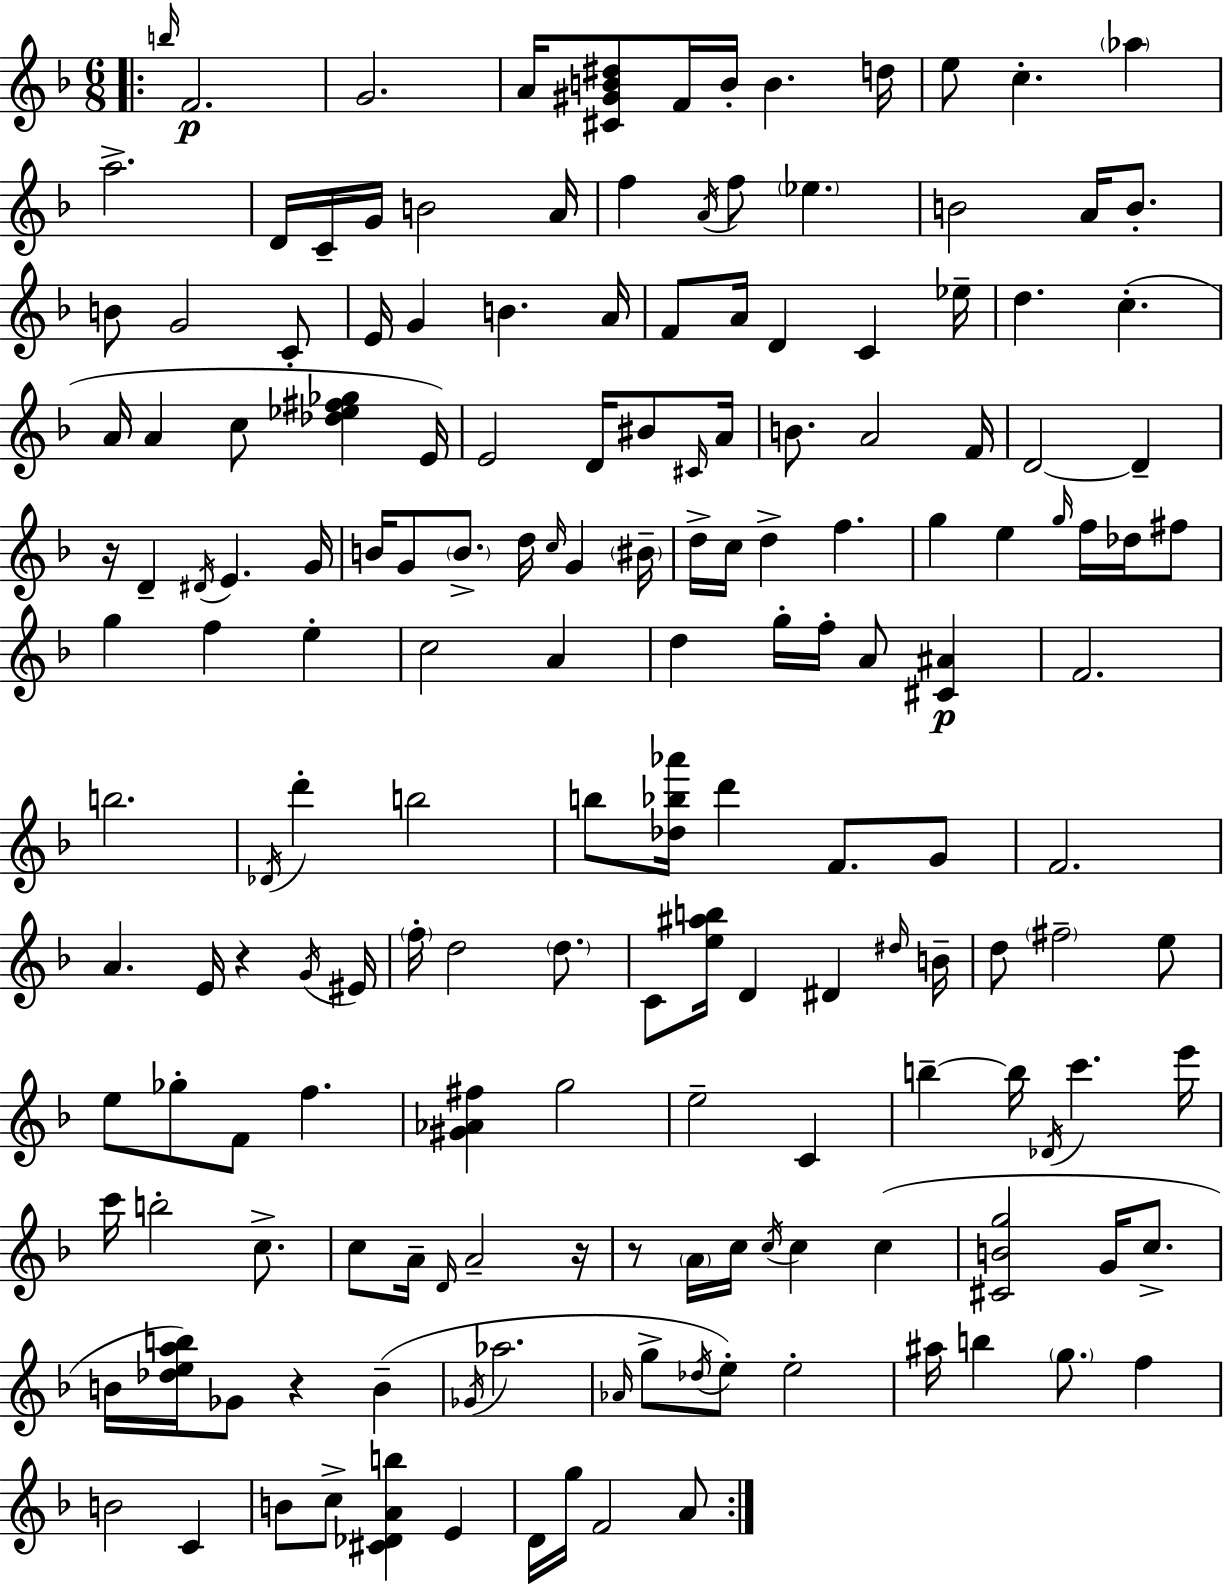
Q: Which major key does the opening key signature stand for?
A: F major